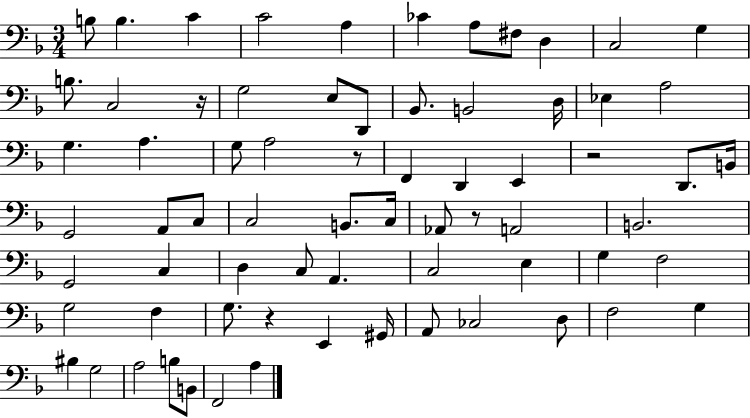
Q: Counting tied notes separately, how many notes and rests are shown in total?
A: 70